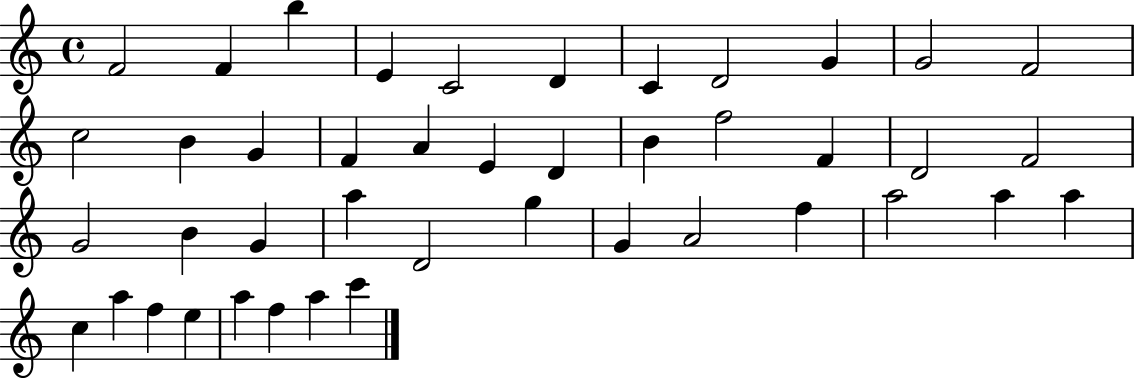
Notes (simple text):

F4/h F4/q B5/q E4/q C4/h D4/q C4/q D4/h G4/q G4/h F4/h C5/h B4/q G4/q F4/q A4/q E4/q D4/q B4/q F5/h F4/q D4/h F4/h G4/h B4/q G4/q A5/q D4/h G5/q G4/q A4/h F5/q A5/h A5/q A5/q C5/q A5/q F5/q E5/q A5/q F5/q A5/q C6/q